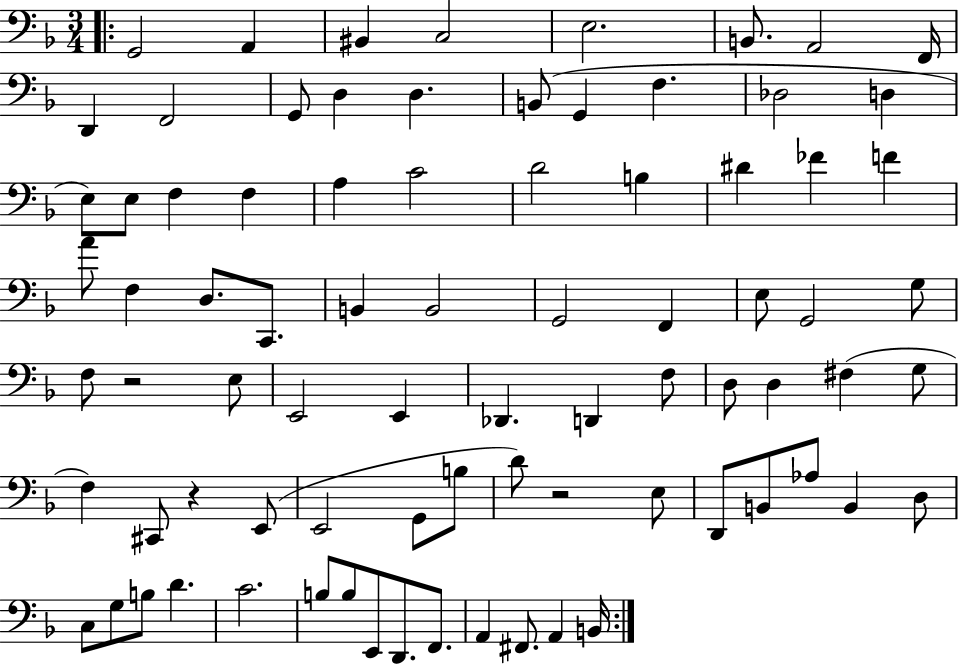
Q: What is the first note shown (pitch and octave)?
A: G2